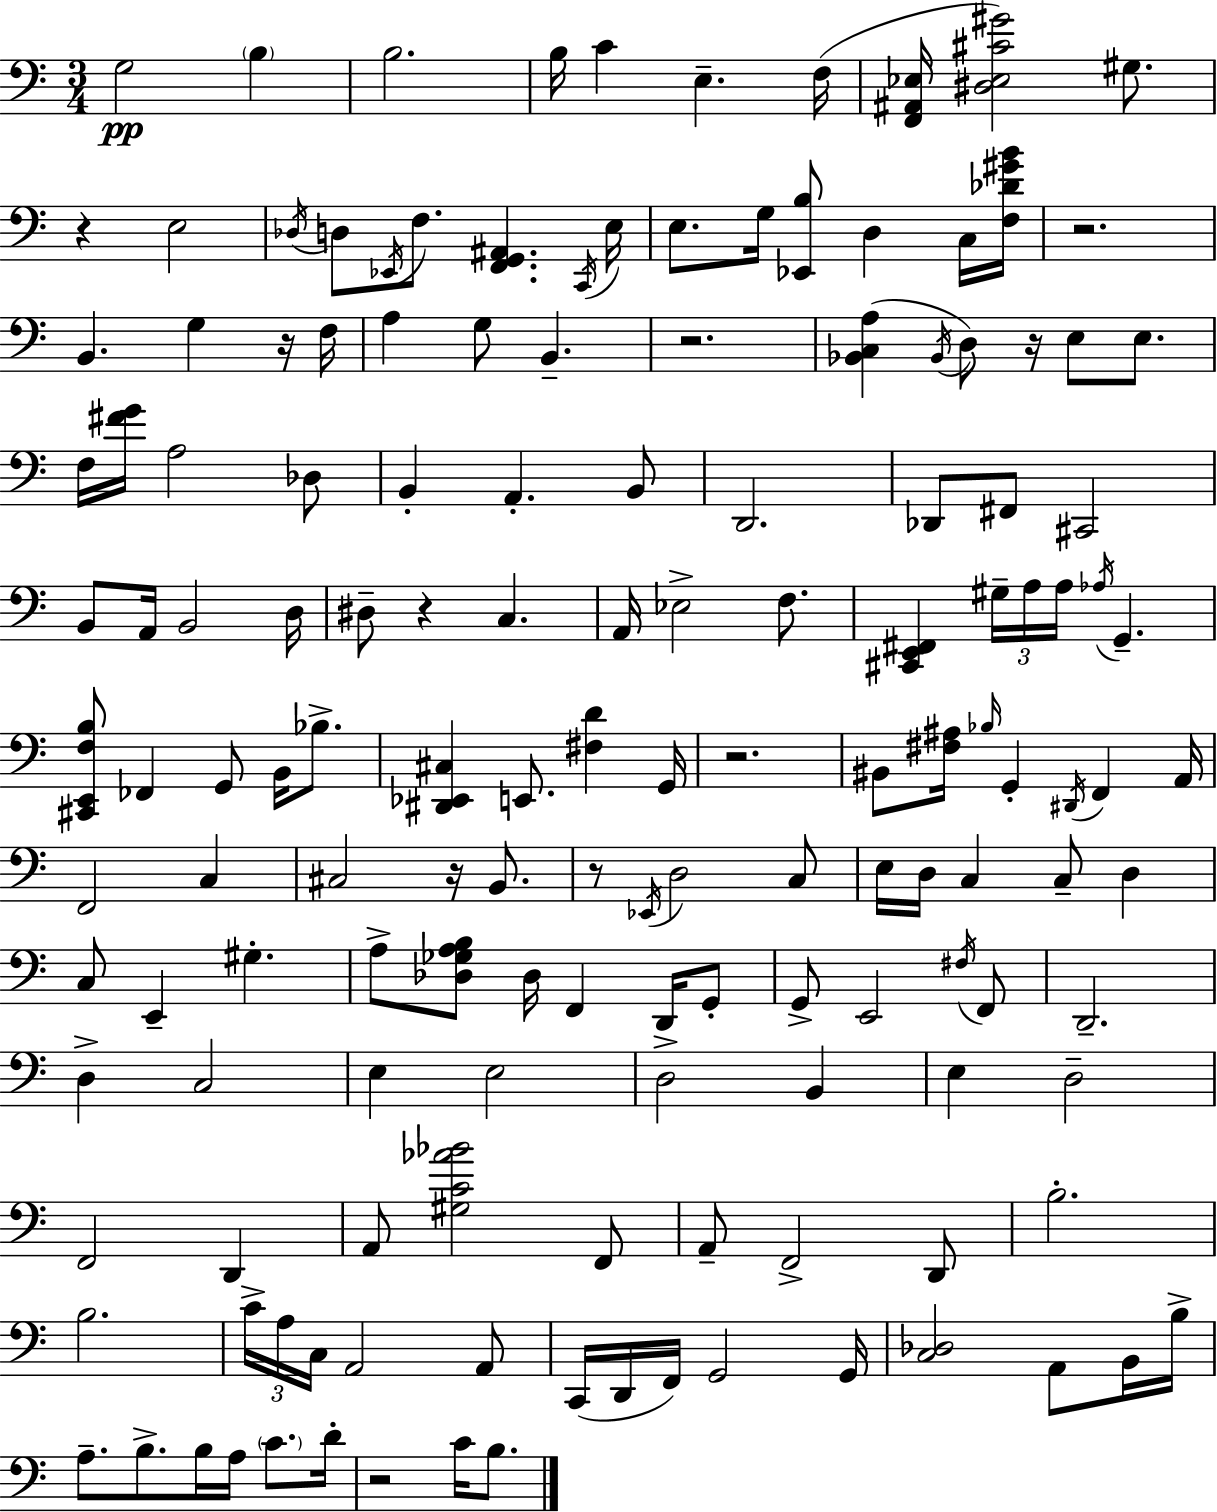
{
  \clef bass
  \numericTimeSignature
  \time 3/4
  \key c \major
  g2\pp \parenthesize b4 | b2. | b16 c'4 e4.-- f16( | <f, ais, ees>16 <dis ees cis' gis'>2) gis8. | \break r4 e2 | \acciaccatura { des16 } d8 \acciaccatura { ees,16 } f8. <f, g, ais,>4. \acciaccatura { c,16 } e16 | e8. g16 <ees, b>8 d4 c16 <f des' gis' b'>16 | r2. | \break b,4. g4 r16 f16 | a4 g8 b,4.-- | r2. | <bes, c a>4( \acciaccatura { bes,16 } d8) r16 e8 e8. | \break f16 <fis' g'>16 a2 des8 | b,4-. a,4.-. b,8 | d,2. | des,8 fis,8 cis,2 | \break b,8 a,16 b,2 d16 | dis8-- r4 c4. | a,16 ees2-> f8. | <cis, e, fis,>4 \tuplet 3/2 { gis16-- a16 a16 } \acciaccatura { aes16 } g,4.-- | \break <cis, e, f b>8 fes,4 g,8 b,16 bes8.-> | <dis, ees, cis>4 e,8. <fis d'>4 g,16 | r2. | bis,8 <fis ais>16 \grace { bes16 } g,4-. \acciaccatura { dis,16 } f,4 a,16 | \break f,2 c4 | cis2 r16 b,8. | r8 \acciaccatura { ees,16 } d2 c8 | e16 d16 c4 c8-- d4 | \break c8 e,4-- gis4.-. | a8-> <des ges a b>8 des16 f,4 d,16 g,8-. | g,8-> e,2 \acciaccatura { fis16 } f,8 | d,2.-- | \break d4-> c2 | e4 e2 | d2-> b,4 | e4 d2-- | \break f,2 d,4 | a,8 <gis c' aes' bes'>2 f,8 | a,8-- f,2-> d,8 | b2.-. | \break b2. | \tuplet 3/2 { c'16-> a16 c16 } a,2 a,8 | c,16( d,16 f,16) g,2 g,16 | <c des>2 a,8 b,16 b16-> | \break a8.-- b8.-> b16 a16 \parenthesize c'8. d'16-. | r2 c'16 b8. | \bar "|."
}